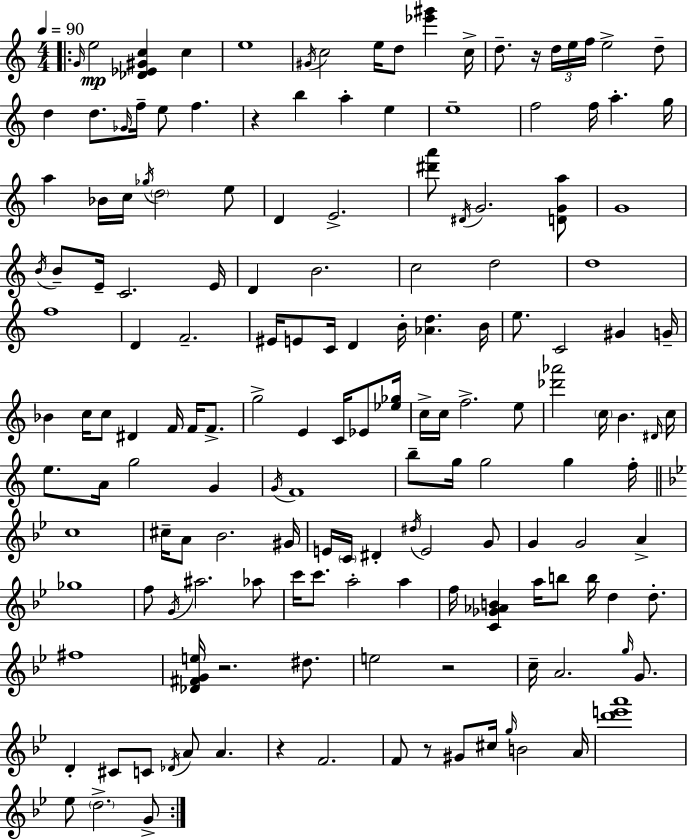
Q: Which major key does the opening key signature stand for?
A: C major